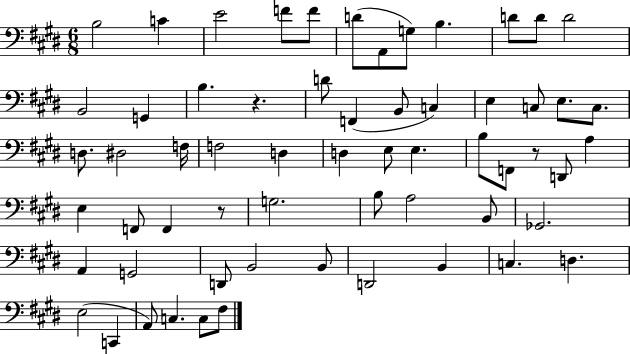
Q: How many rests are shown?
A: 3